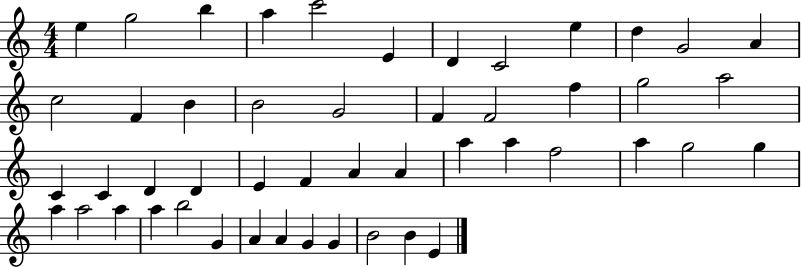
E5/q G5/h B5/q A5/q C6/h E4/q D4/q C4/h E5/q D5/q G4/h A4/q C5/h F4/q B4/q B4/h G4/h F4/q F4/h F5/q G5/h A5/h C4/q C4/q D4/q D4/q E4/q F4/q A4/q A4/q A5/q A5/q F5/h A5/q G5/h G5/q A5/q A5/h A5/q A5/q B5/h G4/q A4/q A4/q G4/q G4/q B4/h B4/q E4/q